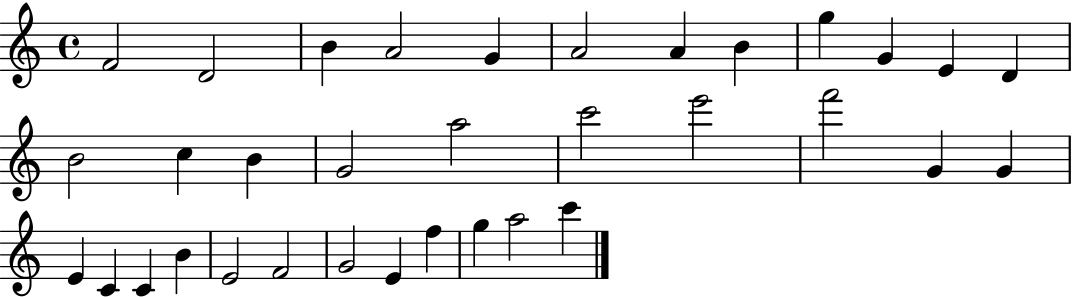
X:1
T:
M:C
L:1/8
K:C
F4 D4 | B2 A4 G2 | A4 A2 B2 | g2 G2 E2 D2 |
B4 c2 B2 | G4 a4 | c'4 e'4 | f'4 G2 G2 |
E2 C2 C2 B2 | E4 F4 | G4 E2 f2 | g2 a4 c'2 |]